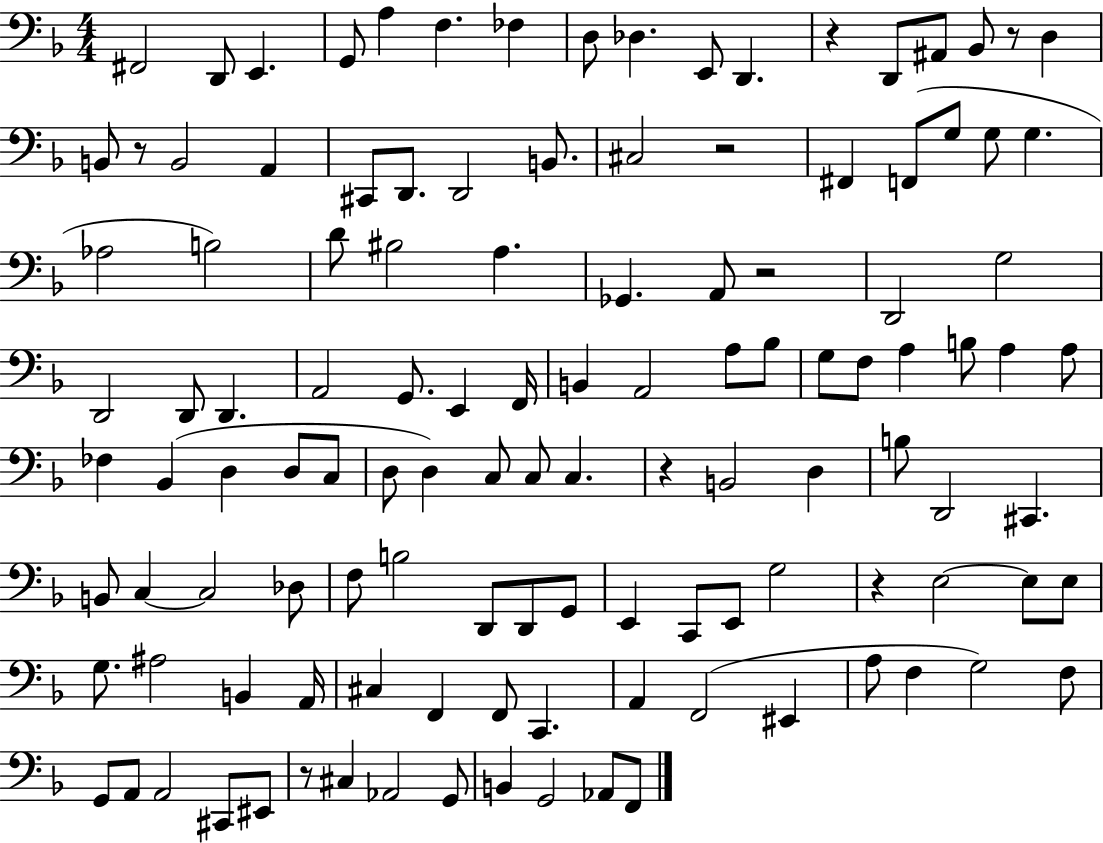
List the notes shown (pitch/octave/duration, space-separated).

F#2/h D2/e E2/q. G2/e A3/q F3/q. Fb3/q D3/e Db3/q. E2/e D2/q. R/q D2/e A#2/e Bb2/e R/e D3/q B2/e R/e B2/h A2/q C#2/e D2/e. D2/h B2/e. C#3/h R/h F#2/q F2/e G3/e G3/e G3/q. Ab3/h B3/h D4/e B#3/h A3/q. Gb2/q. A2/e R/h D2/h G3/h D2/h D2/e D2/q. A2/h G2/e. E2/q F2/s B2/q A2/h A3/e Bb3/e G3/e F3/e A3/q B3/e A3/q A3/e Fb3/q Bb2/q D3/q D3/e C3/e D3/e D3/q C3/e C3/e C3/q. R/q B2/h D3/q B3/e D2/h C#2/q. B2/e C3/q C3/h Db3/e F3/e B3/h D2/e D2/e G2/e E2/q C2/e E2/e G3/h R/q E3/h E3/e E3/e G3/e. A#3/h B2/q A2/s C#3/q F2/q F2/e C2/q. A2/q F2/h E#2/q A3/e F3/q G3/h F3/e G2/e A2/e A2/h C#2/e E#2/e R/e C#3/q Ab2/h G2/e B2/q G2/h Ab2/e F2/e